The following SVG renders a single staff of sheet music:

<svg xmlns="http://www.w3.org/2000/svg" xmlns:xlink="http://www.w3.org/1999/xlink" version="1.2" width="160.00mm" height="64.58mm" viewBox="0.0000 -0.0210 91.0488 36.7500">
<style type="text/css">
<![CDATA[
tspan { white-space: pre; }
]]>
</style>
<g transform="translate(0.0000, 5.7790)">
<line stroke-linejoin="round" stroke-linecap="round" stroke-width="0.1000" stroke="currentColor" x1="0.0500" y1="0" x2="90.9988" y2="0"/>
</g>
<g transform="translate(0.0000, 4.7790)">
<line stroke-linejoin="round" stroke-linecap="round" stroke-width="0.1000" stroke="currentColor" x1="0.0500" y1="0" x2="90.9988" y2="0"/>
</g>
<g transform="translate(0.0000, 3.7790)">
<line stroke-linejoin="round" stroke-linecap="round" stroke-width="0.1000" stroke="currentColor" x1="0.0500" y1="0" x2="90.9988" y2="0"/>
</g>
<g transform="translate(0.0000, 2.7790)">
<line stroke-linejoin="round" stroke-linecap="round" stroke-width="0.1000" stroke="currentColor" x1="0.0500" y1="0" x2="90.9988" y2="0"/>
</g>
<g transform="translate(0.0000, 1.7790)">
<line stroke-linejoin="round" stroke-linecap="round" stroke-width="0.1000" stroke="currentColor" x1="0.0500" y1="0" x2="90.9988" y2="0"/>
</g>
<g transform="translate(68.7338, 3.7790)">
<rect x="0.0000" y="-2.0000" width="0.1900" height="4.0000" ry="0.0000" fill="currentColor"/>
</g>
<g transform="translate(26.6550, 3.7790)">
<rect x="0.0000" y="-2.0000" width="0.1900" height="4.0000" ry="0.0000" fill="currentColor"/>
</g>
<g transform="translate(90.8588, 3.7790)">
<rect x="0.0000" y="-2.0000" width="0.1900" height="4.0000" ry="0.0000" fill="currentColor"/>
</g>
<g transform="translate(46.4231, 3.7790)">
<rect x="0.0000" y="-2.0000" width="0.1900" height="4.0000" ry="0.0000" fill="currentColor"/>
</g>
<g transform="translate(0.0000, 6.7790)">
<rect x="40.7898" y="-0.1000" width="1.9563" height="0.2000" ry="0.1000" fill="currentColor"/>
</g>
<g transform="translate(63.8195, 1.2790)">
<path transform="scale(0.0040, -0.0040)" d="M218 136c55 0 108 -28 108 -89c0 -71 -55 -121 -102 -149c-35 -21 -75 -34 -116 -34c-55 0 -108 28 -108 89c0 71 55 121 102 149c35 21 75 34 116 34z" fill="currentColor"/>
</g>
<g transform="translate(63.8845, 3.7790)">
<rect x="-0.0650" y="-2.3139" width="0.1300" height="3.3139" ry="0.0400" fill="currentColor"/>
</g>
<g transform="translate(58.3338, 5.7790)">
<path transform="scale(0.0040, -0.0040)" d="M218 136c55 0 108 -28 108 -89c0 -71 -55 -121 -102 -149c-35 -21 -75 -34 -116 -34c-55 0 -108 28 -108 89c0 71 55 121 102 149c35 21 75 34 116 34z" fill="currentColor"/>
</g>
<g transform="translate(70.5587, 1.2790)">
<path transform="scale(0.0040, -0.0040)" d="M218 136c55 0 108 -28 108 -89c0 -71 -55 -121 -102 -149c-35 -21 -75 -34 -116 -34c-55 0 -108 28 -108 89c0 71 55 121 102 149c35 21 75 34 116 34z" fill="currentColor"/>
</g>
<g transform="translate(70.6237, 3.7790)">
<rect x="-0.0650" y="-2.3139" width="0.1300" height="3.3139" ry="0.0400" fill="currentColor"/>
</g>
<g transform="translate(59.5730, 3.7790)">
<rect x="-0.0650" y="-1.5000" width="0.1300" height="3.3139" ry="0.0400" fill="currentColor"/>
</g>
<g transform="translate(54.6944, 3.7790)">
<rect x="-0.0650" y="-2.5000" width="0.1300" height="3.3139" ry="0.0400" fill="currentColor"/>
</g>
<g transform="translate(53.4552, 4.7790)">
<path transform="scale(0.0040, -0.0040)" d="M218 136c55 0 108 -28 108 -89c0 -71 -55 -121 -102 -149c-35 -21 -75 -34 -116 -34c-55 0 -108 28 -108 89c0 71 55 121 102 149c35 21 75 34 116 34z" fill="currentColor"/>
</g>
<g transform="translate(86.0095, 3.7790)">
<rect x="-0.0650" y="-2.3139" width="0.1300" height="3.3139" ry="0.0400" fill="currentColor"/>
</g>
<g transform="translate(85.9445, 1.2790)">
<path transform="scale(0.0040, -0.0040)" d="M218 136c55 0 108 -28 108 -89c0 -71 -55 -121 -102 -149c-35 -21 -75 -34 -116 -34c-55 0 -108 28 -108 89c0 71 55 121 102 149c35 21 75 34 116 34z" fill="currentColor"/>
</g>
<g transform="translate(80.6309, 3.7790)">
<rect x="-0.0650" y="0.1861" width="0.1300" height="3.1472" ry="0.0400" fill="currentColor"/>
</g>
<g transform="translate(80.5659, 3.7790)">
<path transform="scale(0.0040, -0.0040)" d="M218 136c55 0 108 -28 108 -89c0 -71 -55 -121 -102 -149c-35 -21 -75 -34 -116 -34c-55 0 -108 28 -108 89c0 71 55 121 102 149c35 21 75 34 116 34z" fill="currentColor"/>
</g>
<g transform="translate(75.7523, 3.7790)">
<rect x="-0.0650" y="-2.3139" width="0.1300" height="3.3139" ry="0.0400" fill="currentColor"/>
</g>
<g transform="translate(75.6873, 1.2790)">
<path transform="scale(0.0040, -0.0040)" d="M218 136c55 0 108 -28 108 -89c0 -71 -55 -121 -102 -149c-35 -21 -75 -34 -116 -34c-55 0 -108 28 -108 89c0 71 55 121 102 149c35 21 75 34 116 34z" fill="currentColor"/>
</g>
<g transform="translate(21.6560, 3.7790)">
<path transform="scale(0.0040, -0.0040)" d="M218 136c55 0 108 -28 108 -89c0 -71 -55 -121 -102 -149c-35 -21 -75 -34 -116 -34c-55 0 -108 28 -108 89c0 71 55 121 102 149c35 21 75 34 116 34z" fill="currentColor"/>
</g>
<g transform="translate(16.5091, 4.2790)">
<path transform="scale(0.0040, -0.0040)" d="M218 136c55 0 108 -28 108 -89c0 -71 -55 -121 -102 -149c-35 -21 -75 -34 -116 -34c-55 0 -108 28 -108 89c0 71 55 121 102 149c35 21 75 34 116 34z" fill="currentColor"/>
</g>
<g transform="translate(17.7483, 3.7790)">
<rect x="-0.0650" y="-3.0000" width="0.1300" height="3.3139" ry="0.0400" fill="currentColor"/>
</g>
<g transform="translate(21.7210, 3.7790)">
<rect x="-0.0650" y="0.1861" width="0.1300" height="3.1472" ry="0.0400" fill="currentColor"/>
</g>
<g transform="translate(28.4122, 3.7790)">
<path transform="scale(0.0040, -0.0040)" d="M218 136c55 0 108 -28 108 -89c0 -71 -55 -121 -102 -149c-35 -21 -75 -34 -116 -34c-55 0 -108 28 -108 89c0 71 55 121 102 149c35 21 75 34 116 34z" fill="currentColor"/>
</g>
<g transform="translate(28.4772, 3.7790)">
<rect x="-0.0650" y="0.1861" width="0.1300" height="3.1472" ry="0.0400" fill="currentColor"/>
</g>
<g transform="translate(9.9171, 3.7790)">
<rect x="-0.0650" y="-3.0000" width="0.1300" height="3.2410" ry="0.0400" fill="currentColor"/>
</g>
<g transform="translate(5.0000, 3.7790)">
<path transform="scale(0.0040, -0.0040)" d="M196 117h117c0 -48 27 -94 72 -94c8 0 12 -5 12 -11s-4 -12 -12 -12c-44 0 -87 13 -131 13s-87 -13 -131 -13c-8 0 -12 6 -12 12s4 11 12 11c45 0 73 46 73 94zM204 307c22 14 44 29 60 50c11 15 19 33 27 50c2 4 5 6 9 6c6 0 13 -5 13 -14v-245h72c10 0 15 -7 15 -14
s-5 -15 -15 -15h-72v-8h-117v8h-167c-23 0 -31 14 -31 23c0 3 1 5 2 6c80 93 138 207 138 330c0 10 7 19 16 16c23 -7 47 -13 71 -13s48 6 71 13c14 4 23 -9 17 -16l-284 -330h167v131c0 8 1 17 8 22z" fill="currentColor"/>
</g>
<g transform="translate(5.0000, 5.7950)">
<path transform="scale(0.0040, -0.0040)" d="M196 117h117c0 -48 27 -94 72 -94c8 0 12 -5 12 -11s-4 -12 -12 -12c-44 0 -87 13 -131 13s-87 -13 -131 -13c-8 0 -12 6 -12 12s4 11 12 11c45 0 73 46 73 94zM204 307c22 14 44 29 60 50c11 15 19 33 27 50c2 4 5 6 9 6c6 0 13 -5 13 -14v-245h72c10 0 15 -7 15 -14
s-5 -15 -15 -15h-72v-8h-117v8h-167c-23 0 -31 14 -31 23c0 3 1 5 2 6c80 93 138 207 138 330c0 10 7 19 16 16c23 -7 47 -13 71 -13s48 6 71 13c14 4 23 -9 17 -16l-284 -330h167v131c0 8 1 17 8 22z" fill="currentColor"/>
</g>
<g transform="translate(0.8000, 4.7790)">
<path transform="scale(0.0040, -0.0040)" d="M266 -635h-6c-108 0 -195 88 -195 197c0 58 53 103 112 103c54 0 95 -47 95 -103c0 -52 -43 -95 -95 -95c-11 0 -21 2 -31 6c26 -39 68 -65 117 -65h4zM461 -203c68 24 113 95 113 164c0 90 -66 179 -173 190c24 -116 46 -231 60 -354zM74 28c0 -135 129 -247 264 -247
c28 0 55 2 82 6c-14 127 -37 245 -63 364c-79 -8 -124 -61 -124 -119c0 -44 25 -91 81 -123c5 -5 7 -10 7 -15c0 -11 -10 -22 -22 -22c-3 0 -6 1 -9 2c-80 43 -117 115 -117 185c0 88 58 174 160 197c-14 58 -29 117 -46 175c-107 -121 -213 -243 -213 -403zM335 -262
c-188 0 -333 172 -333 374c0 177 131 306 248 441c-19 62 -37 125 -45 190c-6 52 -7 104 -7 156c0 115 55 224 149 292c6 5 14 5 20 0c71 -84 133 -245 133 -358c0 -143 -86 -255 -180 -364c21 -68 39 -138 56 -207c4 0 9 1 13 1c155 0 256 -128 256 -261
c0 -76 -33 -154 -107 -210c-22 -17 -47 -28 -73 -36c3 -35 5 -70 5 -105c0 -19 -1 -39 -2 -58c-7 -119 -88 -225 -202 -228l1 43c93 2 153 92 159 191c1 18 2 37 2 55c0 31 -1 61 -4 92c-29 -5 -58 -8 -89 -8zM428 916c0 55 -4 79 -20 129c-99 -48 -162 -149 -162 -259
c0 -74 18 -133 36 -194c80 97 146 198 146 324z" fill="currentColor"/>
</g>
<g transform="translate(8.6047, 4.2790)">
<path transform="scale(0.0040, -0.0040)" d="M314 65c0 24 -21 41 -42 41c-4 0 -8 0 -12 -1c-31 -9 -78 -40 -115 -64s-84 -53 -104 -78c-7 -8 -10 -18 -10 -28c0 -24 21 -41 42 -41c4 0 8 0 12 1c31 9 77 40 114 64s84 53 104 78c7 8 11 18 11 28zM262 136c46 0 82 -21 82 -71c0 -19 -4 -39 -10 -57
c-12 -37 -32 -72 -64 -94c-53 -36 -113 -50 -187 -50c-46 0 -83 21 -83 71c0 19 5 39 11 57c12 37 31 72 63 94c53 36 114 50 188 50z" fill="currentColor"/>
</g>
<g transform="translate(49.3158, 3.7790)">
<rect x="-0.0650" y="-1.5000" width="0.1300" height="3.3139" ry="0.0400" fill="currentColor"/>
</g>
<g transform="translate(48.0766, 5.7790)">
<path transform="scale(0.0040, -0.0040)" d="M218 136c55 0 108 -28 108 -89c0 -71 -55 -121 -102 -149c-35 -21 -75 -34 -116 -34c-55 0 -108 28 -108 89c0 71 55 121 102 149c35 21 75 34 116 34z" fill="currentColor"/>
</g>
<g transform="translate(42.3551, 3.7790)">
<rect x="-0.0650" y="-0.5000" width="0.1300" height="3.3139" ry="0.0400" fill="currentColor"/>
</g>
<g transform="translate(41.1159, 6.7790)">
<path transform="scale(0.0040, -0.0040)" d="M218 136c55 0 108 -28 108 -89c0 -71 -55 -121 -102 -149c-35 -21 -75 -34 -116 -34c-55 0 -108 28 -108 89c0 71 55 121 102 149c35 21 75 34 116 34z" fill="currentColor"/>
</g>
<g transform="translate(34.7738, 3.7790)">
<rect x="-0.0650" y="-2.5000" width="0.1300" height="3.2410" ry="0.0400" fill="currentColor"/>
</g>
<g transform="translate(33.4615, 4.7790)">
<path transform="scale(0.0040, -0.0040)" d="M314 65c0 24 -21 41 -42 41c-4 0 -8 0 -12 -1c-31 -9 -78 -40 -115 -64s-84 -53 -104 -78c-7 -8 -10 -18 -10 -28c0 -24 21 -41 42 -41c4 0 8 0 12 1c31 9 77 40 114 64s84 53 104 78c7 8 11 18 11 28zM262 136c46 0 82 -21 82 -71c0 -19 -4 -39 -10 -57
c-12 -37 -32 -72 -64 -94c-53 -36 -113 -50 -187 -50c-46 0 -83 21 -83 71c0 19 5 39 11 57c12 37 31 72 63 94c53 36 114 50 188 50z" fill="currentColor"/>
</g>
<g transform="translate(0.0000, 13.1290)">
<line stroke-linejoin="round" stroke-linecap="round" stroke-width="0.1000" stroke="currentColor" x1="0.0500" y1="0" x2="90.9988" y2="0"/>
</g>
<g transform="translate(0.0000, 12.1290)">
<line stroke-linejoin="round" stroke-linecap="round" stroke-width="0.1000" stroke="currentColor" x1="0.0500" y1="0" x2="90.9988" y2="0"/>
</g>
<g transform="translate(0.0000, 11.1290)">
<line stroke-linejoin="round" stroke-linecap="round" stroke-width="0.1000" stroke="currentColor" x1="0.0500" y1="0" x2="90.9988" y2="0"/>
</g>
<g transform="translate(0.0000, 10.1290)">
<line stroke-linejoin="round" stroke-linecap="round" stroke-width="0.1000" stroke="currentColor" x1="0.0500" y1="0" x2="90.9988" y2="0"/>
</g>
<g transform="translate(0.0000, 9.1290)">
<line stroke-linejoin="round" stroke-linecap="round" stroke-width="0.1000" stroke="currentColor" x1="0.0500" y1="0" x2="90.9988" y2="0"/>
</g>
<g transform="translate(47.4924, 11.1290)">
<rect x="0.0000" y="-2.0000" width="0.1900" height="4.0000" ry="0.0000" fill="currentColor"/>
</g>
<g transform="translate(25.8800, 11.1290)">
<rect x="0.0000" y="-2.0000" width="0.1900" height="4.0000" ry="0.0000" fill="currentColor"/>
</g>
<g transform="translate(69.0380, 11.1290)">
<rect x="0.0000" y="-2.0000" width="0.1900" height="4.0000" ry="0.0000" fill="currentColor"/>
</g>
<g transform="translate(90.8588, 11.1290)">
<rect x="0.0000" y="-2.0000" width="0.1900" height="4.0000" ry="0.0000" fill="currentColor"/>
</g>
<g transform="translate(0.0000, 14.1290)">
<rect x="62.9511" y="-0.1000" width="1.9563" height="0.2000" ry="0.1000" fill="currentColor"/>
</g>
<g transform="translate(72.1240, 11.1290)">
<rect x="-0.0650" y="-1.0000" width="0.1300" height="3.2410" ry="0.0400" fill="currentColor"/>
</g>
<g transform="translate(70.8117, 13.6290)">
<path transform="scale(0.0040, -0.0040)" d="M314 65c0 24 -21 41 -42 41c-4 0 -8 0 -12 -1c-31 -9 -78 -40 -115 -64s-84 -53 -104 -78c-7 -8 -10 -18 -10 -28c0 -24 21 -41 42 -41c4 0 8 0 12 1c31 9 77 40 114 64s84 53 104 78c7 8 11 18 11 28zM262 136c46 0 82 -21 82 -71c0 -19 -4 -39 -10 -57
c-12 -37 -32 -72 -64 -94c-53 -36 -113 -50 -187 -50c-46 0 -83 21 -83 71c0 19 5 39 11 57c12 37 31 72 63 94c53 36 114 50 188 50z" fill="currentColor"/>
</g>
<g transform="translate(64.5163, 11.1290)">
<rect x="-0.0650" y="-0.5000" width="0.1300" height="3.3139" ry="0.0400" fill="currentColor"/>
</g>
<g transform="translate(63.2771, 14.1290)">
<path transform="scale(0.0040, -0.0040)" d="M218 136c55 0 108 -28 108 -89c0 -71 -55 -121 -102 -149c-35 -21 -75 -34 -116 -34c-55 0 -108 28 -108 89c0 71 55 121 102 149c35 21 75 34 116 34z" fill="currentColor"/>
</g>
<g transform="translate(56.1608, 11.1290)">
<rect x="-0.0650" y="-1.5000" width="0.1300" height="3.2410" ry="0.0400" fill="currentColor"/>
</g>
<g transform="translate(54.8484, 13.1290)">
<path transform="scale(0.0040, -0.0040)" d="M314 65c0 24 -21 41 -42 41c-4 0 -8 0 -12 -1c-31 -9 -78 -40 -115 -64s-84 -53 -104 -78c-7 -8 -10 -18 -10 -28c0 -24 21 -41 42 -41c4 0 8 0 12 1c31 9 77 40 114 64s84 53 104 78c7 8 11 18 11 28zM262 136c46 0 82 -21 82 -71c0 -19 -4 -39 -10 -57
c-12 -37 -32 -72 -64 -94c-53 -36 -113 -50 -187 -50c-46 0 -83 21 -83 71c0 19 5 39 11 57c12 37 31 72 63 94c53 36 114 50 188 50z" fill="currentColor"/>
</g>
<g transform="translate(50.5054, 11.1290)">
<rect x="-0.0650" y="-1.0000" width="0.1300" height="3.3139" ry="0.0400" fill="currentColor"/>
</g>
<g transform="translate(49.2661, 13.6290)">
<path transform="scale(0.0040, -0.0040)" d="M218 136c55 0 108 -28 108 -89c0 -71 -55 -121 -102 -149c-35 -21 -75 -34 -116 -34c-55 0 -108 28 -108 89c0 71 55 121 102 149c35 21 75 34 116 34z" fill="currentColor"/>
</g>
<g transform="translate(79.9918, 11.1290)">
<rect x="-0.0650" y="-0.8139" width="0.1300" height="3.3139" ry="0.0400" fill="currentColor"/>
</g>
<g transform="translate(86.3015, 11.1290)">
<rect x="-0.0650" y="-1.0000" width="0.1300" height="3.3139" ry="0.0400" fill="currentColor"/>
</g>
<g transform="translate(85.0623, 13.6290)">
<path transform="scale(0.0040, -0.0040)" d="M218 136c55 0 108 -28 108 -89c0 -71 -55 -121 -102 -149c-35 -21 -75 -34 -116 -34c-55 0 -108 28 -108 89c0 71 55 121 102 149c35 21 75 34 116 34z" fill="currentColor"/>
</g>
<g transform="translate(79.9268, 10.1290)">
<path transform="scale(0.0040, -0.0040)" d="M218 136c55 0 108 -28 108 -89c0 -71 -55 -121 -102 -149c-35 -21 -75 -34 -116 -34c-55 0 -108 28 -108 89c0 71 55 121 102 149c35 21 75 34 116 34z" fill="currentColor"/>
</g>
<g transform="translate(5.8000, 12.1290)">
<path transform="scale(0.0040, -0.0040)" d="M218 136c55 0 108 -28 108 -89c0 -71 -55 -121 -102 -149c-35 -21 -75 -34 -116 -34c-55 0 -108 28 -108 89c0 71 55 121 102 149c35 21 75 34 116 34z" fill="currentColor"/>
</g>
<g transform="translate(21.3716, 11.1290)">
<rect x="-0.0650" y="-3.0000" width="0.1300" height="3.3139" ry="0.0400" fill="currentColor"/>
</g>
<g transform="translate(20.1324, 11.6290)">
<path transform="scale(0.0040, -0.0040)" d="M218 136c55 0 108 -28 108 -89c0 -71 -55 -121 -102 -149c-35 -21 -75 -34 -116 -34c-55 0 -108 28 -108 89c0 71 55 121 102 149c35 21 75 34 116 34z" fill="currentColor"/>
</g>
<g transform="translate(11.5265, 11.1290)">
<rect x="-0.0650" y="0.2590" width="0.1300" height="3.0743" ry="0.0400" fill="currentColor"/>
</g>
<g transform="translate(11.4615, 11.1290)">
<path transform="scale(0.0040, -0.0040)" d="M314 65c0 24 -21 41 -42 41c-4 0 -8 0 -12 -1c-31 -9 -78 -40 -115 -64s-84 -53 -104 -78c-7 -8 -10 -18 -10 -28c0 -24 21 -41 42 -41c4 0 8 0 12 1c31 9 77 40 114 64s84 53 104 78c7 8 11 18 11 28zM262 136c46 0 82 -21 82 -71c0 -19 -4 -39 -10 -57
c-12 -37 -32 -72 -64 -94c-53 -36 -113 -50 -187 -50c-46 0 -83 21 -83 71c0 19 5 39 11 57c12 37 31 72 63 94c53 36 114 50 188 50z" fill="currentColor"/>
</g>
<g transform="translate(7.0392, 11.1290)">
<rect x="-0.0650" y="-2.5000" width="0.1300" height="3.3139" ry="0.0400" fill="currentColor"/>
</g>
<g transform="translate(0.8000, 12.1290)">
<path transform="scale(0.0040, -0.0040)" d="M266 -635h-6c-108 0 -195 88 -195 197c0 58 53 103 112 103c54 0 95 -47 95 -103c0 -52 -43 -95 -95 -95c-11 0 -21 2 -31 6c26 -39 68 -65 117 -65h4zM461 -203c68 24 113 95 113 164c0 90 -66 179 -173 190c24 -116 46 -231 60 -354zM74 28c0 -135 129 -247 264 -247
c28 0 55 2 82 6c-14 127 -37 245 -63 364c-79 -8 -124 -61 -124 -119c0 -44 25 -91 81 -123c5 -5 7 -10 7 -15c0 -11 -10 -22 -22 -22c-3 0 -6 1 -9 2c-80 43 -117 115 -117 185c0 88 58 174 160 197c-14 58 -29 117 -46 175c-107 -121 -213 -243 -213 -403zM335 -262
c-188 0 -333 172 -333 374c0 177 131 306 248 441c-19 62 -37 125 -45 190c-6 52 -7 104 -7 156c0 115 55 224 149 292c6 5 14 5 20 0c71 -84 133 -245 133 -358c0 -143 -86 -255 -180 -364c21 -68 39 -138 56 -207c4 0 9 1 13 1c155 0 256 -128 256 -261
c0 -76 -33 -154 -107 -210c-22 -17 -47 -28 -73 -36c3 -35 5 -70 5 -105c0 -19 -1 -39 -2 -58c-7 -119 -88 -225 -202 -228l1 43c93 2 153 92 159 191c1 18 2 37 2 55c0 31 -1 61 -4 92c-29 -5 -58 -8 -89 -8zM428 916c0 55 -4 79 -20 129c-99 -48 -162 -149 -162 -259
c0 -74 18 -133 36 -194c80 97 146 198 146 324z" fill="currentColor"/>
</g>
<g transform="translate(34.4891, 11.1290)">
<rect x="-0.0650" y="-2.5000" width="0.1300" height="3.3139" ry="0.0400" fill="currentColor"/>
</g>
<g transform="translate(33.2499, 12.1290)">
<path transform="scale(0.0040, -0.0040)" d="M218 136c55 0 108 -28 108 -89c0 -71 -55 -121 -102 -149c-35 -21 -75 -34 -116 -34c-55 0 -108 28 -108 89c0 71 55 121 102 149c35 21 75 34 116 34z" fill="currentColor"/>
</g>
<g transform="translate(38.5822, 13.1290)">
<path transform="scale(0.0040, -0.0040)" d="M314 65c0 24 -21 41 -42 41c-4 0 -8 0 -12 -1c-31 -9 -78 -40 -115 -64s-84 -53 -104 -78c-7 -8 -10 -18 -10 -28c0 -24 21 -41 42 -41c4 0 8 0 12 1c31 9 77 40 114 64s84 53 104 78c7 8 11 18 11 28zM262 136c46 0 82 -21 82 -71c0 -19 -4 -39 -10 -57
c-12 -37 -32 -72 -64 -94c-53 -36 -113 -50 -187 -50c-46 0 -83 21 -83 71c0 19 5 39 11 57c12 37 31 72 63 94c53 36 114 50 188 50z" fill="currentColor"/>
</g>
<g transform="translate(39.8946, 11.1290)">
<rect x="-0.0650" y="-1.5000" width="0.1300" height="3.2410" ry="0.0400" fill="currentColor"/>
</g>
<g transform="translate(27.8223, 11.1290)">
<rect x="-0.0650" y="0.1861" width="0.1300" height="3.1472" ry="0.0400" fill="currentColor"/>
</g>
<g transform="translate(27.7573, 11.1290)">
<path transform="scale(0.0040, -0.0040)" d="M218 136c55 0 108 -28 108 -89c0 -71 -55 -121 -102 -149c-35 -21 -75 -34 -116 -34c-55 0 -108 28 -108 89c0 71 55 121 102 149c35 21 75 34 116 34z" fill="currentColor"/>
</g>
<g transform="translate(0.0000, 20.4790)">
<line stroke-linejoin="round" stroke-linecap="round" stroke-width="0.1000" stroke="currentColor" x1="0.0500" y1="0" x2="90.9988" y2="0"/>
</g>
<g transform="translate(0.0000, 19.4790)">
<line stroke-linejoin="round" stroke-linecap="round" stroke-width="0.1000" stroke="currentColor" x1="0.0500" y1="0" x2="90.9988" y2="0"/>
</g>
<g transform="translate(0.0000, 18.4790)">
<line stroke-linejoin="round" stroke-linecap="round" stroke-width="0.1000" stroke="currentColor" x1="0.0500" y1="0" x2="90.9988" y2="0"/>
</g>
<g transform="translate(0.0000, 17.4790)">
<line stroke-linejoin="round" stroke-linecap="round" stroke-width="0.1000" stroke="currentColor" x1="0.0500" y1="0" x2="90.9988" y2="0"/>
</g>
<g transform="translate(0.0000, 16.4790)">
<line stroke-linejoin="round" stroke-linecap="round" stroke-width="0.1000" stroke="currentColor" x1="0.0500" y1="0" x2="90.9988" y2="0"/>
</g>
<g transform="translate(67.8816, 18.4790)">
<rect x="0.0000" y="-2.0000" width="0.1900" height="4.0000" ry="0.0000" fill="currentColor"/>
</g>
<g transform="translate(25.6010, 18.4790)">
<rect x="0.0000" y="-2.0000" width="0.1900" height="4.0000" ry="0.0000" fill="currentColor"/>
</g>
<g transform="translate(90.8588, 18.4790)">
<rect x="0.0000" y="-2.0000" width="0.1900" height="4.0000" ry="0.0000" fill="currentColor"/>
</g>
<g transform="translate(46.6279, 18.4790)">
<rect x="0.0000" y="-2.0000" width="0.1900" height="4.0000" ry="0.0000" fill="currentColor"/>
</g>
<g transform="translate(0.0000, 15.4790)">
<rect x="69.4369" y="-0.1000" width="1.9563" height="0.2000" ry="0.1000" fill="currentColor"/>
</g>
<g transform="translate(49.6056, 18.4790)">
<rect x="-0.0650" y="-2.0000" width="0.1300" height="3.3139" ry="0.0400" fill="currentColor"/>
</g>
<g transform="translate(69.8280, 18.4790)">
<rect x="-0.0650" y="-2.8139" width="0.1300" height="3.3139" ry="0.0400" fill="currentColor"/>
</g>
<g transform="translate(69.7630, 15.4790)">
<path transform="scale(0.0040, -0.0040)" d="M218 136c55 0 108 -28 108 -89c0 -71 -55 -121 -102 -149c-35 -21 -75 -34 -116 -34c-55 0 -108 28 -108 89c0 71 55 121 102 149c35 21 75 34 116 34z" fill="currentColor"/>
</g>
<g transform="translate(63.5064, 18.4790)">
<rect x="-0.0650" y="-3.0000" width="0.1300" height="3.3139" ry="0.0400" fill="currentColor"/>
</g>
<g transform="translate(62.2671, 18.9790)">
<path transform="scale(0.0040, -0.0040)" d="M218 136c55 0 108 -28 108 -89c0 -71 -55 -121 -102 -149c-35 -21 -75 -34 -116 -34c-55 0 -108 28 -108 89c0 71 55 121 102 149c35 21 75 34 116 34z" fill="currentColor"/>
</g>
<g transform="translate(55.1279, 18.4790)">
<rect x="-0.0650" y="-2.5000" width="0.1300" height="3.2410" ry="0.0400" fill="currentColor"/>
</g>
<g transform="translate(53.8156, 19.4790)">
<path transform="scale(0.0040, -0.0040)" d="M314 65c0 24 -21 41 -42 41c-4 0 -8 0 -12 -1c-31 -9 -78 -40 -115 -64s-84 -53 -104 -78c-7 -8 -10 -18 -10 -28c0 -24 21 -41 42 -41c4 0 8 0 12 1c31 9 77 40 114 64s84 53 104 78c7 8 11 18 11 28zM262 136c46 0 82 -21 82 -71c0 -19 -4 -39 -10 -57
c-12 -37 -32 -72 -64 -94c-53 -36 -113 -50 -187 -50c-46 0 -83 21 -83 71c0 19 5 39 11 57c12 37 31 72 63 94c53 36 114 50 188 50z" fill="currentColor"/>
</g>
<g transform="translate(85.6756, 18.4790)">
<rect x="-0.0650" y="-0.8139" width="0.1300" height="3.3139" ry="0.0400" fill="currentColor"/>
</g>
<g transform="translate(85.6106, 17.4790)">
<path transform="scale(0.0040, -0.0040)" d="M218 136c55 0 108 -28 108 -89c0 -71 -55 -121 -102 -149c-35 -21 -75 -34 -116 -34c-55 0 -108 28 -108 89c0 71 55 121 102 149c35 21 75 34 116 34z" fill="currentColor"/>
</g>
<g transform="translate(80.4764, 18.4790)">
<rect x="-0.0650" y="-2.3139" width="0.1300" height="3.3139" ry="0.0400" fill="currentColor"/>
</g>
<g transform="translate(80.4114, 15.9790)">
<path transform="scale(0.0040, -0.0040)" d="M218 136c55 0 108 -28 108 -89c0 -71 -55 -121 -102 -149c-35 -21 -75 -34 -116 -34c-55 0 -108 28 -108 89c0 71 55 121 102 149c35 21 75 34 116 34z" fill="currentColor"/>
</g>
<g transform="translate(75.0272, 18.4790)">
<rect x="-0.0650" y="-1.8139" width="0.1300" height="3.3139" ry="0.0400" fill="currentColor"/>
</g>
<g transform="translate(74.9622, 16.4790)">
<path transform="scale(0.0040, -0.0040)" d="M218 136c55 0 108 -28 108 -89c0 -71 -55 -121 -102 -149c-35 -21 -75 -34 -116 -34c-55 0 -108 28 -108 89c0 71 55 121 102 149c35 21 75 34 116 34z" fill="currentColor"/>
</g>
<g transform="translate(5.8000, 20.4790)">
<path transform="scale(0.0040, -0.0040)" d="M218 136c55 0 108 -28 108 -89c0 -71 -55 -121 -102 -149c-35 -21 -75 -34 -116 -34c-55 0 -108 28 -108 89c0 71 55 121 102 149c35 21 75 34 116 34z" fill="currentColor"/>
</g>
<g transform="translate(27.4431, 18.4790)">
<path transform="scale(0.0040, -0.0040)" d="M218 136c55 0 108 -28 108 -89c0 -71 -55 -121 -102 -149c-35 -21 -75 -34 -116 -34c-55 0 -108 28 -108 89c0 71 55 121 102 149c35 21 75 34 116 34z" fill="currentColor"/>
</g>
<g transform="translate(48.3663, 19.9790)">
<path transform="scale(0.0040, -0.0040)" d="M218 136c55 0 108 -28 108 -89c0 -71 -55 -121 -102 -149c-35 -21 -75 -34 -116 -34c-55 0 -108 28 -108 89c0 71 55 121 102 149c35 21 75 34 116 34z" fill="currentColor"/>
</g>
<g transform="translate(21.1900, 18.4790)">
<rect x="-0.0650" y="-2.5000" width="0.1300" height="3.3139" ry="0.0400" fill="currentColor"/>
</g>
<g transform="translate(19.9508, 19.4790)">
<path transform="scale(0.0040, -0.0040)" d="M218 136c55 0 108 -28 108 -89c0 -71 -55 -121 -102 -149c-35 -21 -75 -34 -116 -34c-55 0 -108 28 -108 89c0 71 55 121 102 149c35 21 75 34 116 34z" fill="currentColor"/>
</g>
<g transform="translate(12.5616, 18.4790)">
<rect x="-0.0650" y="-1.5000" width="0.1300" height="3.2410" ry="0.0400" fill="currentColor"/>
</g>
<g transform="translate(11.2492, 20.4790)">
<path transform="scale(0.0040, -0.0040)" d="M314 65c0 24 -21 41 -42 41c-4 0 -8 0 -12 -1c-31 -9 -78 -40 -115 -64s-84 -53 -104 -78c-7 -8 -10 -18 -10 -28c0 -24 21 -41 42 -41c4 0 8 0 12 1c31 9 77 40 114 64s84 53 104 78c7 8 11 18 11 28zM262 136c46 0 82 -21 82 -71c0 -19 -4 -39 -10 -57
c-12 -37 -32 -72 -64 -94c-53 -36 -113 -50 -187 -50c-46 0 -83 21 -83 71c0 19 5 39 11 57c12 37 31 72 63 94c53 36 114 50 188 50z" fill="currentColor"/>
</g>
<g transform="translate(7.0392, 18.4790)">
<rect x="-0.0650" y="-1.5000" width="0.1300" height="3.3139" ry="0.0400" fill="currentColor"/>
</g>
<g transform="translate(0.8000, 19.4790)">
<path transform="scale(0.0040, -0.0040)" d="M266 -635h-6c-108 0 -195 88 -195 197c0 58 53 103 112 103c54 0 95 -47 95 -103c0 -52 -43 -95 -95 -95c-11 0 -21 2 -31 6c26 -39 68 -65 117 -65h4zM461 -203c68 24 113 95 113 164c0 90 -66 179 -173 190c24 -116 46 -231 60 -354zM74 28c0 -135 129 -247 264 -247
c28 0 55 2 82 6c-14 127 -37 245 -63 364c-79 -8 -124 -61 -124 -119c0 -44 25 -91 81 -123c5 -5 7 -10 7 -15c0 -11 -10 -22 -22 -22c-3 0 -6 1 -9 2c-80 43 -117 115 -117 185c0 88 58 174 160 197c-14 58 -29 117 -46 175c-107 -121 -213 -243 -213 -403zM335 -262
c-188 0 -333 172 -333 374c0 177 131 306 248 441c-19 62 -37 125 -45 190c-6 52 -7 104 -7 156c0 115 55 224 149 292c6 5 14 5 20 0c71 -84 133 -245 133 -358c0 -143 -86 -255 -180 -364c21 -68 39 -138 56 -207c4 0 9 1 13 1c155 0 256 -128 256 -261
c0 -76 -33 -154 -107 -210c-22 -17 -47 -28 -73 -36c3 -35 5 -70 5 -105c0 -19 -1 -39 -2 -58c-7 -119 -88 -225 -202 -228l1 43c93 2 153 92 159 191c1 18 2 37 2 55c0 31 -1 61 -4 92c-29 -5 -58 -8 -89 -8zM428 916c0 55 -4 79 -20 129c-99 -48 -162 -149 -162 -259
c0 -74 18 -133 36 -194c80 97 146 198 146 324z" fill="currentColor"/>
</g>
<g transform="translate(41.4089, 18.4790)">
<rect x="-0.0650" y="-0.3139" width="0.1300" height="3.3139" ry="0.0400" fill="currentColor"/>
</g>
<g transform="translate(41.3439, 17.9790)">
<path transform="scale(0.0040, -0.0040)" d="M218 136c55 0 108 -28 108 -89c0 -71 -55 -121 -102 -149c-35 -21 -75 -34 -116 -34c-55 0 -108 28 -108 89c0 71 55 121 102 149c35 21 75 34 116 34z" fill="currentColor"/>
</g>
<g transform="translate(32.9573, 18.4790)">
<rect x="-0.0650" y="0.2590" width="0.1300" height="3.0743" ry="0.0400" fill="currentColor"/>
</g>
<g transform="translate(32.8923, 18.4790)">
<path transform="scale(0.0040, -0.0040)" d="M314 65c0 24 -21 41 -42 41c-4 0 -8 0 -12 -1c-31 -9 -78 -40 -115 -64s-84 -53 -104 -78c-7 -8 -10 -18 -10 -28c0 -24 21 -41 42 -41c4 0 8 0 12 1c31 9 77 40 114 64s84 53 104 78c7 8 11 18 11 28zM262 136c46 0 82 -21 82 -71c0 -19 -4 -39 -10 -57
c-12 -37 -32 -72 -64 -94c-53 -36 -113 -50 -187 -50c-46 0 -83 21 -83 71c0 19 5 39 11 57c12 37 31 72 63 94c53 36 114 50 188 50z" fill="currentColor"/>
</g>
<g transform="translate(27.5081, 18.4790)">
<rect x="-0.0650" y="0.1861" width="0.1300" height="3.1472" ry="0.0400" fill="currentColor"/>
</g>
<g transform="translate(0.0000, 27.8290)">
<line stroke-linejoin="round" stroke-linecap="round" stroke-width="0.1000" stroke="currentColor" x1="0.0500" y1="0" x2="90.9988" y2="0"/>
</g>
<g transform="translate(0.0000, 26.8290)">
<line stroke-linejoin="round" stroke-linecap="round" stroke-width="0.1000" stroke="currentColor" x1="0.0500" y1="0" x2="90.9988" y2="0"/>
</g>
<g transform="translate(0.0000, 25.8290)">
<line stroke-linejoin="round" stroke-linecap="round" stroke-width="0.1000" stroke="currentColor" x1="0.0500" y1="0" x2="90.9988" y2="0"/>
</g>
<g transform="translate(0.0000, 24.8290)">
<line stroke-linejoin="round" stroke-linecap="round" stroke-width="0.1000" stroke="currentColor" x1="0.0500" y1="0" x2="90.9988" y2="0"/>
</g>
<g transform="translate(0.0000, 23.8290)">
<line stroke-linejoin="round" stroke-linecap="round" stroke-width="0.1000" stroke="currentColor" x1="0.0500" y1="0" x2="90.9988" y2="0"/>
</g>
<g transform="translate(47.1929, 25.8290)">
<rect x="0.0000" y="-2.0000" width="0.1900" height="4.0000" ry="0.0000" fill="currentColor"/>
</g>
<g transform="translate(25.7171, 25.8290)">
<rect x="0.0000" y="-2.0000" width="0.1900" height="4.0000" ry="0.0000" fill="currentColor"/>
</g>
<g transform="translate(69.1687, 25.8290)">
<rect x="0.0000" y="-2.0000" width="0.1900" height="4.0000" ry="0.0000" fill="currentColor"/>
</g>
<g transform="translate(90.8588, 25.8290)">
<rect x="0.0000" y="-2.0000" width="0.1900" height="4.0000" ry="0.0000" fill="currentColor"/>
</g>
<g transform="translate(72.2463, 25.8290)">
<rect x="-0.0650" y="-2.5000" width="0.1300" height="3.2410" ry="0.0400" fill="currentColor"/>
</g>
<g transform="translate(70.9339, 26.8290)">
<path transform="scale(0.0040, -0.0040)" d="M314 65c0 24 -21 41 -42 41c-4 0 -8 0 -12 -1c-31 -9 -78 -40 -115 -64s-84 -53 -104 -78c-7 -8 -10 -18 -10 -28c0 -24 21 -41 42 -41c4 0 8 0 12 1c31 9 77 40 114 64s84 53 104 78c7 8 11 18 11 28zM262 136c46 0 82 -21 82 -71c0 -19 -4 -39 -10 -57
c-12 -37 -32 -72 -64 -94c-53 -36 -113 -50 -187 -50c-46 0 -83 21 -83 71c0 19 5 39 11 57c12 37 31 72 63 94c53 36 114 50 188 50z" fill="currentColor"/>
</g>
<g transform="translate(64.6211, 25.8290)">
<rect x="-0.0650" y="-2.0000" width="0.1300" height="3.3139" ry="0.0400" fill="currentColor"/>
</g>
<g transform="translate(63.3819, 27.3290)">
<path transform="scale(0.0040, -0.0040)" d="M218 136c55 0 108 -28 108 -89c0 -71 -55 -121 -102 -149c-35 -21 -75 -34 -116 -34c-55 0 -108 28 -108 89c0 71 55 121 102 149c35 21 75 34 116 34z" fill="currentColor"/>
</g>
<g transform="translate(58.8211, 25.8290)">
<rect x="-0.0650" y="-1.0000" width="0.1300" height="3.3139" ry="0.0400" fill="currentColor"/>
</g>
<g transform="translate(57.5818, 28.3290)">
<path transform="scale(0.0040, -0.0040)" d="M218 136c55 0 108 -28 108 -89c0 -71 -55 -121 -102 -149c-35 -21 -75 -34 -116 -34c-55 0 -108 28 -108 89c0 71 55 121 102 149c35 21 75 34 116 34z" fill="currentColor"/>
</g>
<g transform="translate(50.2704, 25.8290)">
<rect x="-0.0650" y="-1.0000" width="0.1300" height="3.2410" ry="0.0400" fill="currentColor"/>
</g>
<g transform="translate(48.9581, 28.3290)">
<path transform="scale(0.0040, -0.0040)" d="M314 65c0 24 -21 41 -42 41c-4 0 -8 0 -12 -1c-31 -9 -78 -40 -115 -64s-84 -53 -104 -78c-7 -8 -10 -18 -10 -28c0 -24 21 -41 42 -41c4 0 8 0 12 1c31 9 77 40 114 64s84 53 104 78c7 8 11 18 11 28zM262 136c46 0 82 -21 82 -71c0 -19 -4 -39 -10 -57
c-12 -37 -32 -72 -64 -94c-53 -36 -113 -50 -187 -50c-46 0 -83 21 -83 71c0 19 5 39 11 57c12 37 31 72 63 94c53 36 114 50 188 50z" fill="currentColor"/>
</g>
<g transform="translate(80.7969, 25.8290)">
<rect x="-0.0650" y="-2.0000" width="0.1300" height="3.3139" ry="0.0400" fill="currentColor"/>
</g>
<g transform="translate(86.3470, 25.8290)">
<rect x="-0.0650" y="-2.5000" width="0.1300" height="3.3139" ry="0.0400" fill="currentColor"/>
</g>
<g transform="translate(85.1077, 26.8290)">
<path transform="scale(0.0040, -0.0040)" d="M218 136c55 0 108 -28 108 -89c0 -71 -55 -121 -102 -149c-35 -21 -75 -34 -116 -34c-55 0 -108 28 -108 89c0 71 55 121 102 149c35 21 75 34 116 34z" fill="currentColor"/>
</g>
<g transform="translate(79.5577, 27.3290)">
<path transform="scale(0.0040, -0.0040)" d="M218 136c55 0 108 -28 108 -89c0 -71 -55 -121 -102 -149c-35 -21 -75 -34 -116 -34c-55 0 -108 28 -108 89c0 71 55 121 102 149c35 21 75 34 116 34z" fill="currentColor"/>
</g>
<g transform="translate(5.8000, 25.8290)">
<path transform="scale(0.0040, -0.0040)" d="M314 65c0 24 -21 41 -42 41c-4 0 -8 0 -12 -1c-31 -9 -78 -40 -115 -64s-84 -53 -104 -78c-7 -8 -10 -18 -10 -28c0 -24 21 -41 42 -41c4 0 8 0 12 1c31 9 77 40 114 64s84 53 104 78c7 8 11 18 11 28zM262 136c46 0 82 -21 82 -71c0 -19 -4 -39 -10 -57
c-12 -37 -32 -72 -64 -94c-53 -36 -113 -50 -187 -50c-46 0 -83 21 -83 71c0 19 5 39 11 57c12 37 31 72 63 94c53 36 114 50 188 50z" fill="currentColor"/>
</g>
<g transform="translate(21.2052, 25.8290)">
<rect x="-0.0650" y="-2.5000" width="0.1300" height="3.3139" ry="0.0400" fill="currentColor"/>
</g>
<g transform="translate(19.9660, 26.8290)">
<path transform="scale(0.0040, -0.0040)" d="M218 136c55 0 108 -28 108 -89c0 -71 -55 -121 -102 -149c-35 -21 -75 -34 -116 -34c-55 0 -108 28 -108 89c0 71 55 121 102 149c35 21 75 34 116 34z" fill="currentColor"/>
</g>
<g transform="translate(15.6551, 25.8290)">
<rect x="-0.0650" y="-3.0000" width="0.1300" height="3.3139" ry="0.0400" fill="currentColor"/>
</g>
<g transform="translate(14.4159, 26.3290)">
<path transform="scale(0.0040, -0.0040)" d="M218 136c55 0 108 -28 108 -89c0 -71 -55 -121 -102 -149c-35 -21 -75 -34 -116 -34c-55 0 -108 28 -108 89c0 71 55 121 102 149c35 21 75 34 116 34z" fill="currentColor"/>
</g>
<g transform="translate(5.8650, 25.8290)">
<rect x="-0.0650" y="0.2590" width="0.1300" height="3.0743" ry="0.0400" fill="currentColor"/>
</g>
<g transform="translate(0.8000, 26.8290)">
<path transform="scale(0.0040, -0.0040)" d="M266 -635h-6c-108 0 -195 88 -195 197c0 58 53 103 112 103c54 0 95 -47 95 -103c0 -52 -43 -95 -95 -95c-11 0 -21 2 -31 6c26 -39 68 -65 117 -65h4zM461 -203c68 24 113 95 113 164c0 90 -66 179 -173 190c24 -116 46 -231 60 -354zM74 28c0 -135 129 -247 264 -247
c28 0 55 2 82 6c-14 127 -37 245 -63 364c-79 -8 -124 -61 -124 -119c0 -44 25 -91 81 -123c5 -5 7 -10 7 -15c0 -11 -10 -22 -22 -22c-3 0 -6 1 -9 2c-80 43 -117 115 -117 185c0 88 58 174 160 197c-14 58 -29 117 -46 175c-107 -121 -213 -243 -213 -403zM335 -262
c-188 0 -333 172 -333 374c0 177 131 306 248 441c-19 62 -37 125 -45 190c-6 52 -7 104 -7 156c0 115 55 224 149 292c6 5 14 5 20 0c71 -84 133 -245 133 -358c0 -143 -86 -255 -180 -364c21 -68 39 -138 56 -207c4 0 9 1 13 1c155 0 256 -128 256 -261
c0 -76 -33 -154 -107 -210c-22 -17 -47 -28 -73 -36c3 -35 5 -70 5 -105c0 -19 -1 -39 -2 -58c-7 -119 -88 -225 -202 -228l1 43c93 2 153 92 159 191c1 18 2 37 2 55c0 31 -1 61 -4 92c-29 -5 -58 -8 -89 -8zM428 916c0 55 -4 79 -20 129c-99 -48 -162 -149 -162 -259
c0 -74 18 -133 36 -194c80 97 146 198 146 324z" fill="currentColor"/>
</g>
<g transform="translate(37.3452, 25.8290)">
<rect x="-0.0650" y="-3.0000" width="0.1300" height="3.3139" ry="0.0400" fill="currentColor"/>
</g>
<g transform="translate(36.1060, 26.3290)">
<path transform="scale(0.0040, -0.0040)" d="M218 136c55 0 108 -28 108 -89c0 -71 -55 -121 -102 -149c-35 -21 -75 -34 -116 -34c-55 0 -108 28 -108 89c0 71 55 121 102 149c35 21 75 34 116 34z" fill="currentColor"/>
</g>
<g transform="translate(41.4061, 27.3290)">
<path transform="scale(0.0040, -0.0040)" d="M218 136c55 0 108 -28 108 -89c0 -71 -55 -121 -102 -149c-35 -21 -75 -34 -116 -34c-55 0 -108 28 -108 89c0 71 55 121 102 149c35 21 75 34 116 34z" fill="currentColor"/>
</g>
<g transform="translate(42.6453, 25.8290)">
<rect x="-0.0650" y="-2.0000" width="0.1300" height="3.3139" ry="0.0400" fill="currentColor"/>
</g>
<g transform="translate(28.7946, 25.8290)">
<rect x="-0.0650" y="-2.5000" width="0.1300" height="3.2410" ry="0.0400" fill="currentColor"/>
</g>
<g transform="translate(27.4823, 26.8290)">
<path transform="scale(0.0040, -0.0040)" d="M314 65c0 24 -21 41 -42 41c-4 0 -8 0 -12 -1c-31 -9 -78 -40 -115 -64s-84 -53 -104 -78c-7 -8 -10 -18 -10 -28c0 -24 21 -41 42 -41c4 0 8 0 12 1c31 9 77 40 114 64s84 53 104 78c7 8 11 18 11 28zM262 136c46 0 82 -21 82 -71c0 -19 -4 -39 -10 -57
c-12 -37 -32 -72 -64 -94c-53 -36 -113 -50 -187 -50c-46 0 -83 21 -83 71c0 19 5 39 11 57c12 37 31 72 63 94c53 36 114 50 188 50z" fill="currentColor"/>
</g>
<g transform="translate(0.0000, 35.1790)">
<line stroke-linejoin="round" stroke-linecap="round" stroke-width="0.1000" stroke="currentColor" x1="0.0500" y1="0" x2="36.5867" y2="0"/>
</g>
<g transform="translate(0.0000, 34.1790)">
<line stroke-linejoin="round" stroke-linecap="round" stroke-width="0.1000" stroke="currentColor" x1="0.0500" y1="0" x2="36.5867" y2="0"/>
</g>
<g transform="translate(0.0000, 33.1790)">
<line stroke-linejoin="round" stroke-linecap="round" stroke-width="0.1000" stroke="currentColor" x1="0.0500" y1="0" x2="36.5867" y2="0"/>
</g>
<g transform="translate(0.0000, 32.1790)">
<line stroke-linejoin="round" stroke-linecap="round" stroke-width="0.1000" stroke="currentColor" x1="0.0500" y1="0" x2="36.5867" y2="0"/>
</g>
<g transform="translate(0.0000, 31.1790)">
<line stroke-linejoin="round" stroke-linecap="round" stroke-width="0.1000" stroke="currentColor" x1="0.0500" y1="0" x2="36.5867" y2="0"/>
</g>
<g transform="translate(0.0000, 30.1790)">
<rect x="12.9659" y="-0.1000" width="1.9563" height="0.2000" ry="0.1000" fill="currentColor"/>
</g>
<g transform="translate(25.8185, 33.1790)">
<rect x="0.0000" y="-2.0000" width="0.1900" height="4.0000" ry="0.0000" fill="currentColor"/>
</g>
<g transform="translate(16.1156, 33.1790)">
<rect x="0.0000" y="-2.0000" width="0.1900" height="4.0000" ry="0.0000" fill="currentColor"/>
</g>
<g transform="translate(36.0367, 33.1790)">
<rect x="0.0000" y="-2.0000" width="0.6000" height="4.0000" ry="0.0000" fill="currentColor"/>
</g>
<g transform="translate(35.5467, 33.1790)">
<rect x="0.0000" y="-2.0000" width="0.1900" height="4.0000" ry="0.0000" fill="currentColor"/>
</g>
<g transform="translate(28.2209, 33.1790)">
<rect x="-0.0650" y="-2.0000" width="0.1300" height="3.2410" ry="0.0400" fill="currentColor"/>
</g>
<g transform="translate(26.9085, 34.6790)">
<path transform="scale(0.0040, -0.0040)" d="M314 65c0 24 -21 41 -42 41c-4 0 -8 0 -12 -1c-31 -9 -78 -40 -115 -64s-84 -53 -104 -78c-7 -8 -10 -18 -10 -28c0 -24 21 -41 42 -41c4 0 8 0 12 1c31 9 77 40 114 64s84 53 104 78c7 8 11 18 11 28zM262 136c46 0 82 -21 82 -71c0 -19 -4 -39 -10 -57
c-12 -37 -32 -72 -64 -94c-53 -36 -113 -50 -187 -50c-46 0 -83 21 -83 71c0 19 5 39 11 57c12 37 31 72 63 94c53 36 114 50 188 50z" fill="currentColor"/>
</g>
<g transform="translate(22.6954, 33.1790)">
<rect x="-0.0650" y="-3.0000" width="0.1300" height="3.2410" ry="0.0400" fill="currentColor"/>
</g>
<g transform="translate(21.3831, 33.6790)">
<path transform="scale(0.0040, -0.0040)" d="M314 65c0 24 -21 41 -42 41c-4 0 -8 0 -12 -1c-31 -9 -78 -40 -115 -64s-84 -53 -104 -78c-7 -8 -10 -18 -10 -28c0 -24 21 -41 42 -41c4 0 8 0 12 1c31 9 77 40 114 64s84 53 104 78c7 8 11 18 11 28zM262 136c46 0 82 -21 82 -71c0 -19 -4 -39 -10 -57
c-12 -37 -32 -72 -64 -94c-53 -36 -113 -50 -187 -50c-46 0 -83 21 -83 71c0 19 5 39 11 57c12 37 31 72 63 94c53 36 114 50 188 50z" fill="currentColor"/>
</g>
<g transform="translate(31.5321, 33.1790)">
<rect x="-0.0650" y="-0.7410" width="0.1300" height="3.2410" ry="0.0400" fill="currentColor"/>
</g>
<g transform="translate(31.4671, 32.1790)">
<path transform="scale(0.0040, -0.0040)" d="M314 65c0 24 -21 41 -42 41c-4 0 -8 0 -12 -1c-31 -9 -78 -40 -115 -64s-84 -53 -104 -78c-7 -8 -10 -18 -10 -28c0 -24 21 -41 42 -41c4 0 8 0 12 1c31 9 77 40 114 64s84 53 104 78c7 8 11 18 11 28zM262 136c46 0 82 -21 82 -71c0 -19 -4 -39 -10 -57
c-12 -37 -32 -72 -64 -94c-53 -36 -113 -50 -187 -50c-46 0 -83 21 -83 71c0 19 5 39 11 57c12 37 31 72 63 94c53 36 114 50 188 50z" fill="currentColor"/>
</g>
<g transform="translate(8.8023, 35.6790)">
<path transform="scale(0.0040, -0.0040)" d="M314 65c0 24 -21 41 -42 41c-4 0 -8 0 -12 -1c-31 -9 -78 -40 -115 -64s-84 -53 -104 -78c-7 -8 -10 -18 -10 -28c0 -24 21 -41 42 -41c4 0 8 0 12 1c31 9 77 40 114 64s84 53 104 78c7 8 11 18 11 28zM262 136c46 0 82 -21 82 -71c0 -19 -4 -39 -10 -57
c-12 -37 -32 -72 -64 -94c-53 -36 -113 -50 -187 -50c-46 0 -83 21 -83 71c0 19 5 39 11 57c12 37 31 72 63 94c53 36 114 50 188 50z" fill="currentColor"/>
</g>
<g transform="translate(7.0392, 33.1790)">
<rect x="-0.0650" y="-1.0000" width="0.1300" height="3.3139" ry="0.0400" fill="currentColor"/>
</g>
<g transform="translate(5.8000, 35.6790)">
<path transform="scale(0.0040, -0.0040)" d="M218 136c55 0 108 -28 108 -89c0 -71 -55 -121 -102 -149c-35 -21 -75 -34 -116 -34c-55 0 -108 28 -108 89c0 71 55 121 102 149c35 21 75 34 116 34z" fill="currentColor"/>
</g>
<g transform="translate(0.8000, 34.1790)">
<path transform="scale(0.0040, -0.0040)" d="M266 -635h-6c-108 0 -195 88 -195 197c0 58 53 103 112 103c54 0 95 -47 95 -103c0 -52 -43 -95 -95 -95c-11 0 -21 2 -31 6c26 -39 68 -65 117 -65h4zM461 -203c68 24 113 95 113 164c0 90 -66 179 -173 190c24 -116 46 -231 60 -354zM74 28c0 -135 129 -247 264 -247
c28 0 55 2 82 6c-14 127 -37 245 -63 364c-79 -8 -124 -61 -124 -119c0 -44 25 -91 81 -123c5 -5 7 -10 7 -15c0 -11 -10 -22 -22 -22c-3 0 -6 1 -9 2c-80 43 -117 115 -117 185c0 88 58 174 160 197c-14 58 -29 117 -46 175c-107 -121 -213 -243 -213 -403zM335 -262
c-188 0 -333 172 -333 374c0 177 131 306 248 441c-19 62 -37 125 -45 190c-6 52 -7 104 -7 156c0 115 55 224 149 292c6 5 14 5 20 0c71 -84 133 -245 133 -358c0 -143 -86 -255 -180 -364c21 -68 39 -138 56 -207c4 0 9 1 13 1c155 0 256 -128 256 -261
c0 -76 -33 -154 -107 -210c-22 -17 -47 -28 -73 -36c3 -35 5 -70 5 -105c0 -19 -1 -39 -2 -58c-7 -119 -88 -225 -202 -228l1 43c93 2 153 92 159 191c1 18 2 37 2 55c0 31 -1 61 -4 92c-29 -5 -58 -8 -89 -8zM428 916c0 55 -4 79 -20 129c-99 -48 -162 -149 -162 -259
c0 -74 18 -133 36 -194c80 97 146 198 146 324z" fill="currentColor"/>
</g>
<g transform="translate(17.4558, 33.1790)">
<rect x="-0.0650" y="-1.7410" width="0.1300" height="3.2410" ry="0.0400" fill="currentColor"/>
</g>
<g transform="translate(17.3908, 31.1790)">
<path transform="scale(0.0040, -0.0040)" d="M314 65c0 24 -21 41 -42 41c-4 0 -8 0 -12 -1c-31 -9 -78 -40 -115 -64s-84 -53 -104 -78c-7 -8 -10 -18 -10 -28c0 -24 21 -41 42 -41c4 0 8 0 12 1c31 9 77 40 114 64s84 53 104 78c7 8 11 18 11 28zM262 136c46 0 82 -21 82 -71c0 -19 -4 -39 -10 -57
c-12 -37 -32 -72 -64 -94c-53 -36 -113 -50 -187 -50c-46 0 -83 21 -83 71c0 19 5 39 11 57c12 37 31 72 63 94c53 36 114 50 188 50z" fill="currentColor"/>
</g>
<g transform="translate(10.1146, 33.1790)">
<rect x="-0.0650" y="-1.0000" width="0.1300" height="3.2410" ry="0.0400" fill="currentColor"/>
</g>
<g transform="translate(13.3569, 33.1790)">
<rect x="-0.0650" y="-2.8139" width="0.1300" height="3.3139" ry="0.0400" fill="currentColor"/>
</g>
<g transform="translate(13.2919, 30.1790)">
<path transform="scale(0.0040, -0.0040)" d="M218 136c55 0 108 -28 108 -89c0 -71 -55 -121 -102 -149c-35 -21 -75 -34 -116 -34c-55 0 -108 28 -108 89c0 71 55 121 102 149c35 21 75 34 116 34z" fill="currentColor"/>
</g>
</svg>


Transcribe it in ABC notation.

X:1
T:
M:4/4
L:1/8
K:C
A4 A2 B2 | B2 G4 C2 | E2 G2 E2 g2 | g2 g2 B2 g2 |
G2 B4 A2 | B2 G2 E4 | D2 E4 C2 | D4 d2 D2 |
E2 E4 G2 | B2 B4 c2 | F2 G4 A2 | a2 f2 g2 d2 |
B4 A2 G2 | G4 A2 F2 | D4 D2 F2 | G4 F2 G2 |
D2 D4 a2 | f4 A4 | F4 d4 |]